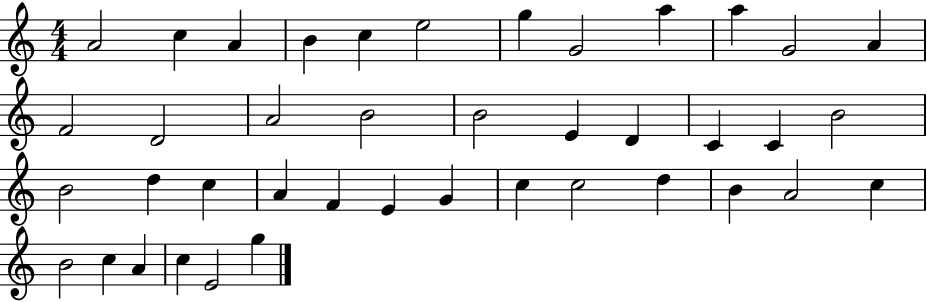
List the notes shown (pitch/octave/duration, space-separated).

A4/h C5/q A4/q B4/q C5/q E5/h G5/q G4/h A5/q A5/q G4/h A4/q F4/h D4/h A4/h B4/h B4/h E4/q D4/q C4/q C4/q B4/h B4/h D5/q C5/q A4/q F4/q E4/q G4/q C5/q C5/h D5/q B4/q A4/h C5/q B4/h C5/q A4/q C5/q E4/h G5/q